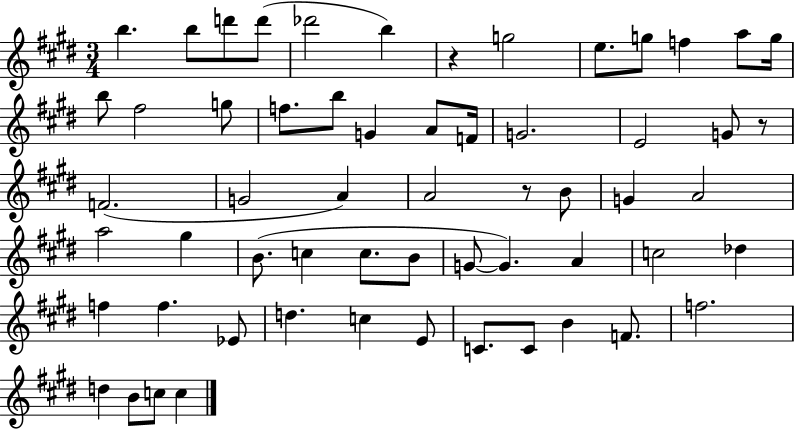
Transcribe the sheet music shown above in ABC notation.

X:1
T:
M:3/4
L:1/8
K:E
b3 b =d' (=d' | _d'4 b2) | z2 =g4 | e3/2 =g =f2 a =g/2 |
b f4 =g | =f3/2 b =G2 A =F/2 | =G6 | E4 =G z |
(=F6 | =G4 A2) | A4 z B | =G2 A4 |
a4 g2 | (B3/2 =c2 =c3/2 B | =G- =G3) A2 | =c4 _d2 |
=f2 =f3 _E | =d3 =c2 E | =C3/2 =C B2 =F3/2 | =f6 |
=d2 B =c =c2 |]